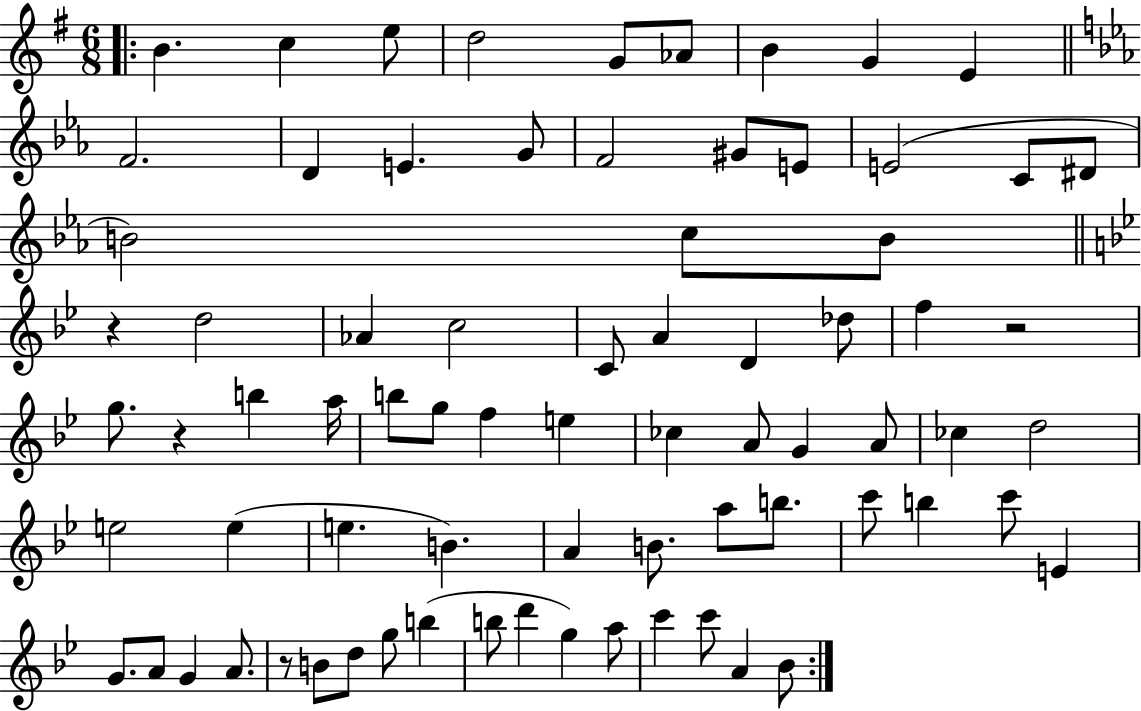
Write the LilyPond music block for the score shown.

{
  \clef treble
  \numericTimeSignature
  \time 6/8
  \key g \major
  \repeat volta 2 { \bar ".|:" b'4. c''4 e''8 | d''2 g'8 aes'8 | b'4 g'4 e'4 | \bar "||" \break \key c \minor f'2. | d'4 e'4. g'8 | f'2 gis'8 e'8 | e'2( c'8 dis'8 | \break b'2) c''8 b'8 | \bar "||" \break \key bes \major r4 d''2 | aes'4 c''2 | c'8 a'4 d'4 des''8 | f''4 r2 | \break g''8. r4 b''4 a''16 | b''8 g''8 f''4 e''4 | ces''4 a'8 g'4 a'8 | ces''4 d''2 | \break e''2 e''4( | e''4. b'4.) | a'4 b'8. a''8 b''8. | c'''8 b''4 c'''8 e'4 | \break g'8. a'8 g'4 a'8. | r8 b'8 d''8 g''8 b''4( | b''8 d'''4 g''4) a''8 | c'''4 c'''8 a'4 bes'8 | \break }
}